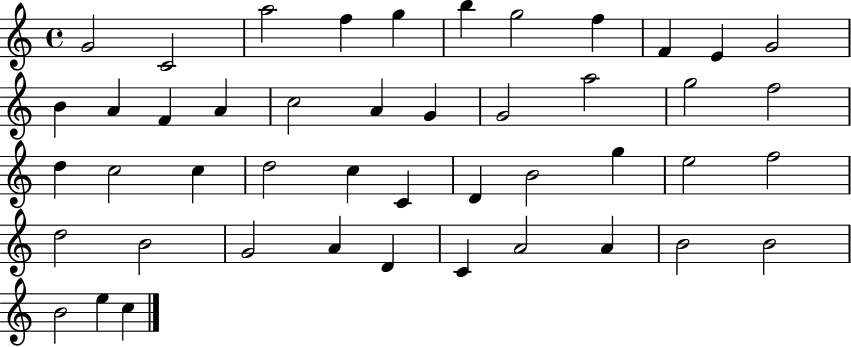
G4/h C4/h A5/h F5/q G5/q B5/q G5/h F5/q F4/q E4/q G4/h B4/q A4/q F4/q A4/q C5/h A4/q G4/q G4/h A5/h G5/h F5/h D5/q C5/h C5/q D5/h C5/q C4/q D4/q B4/h G5/q E5/h F5/h D5/h B4/h G4/h A4/q D4/q C4/q A4/h A4/q B4/h B4/h B4/h E5/q C5/q